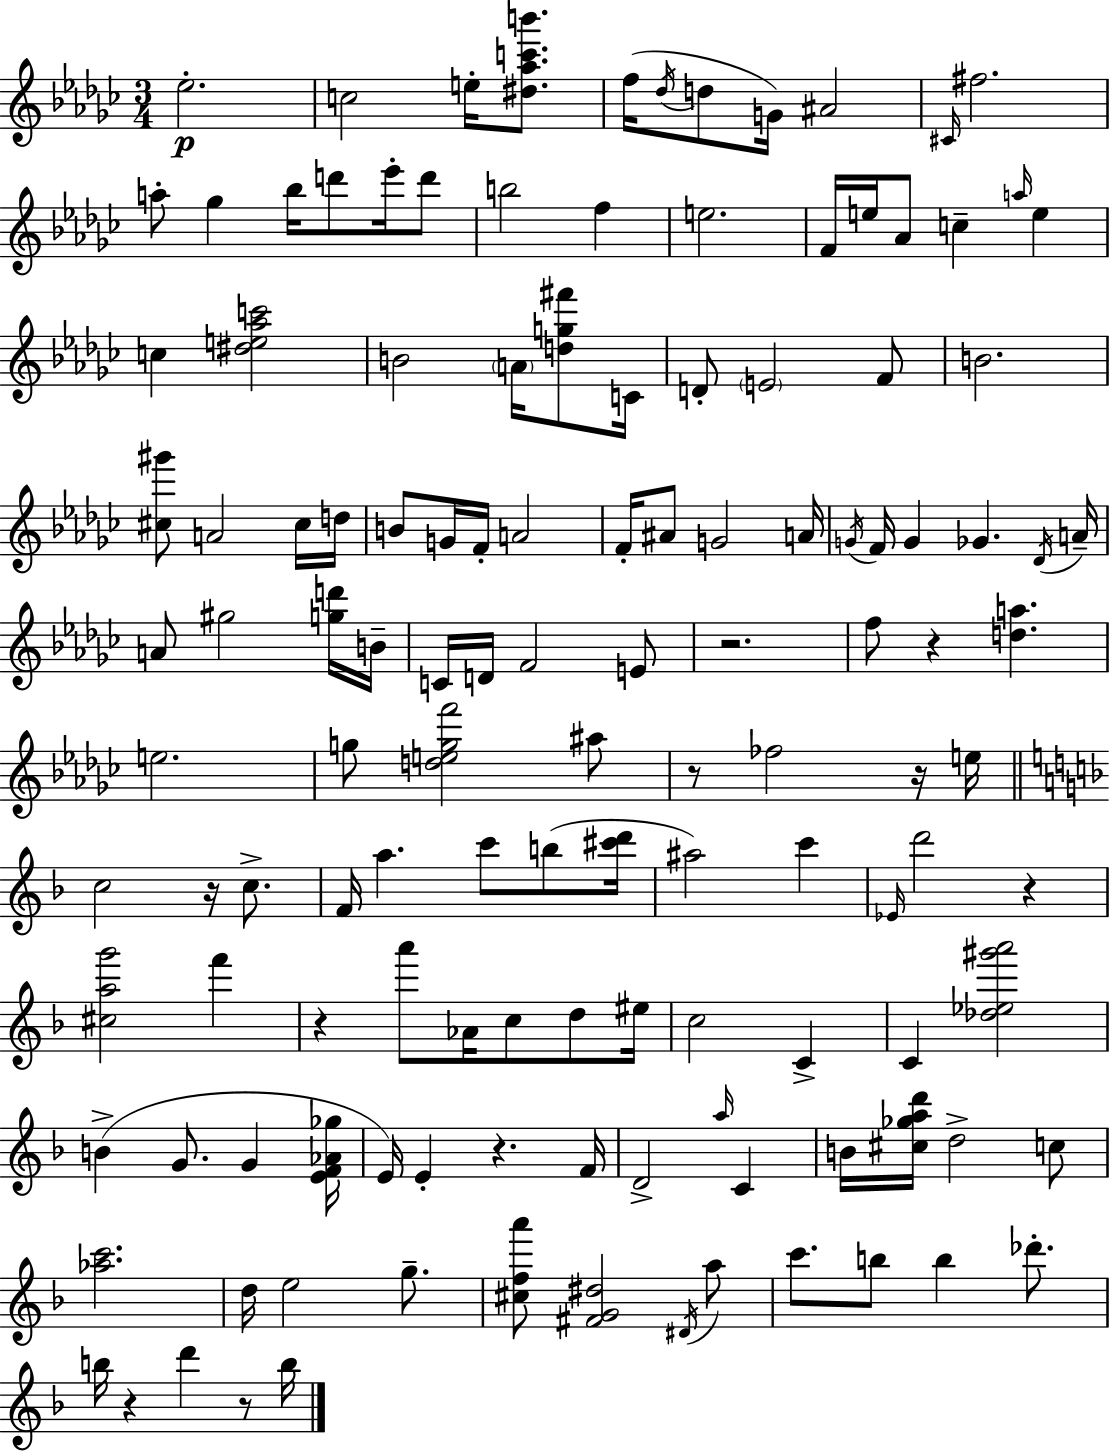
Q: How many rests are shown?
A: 10